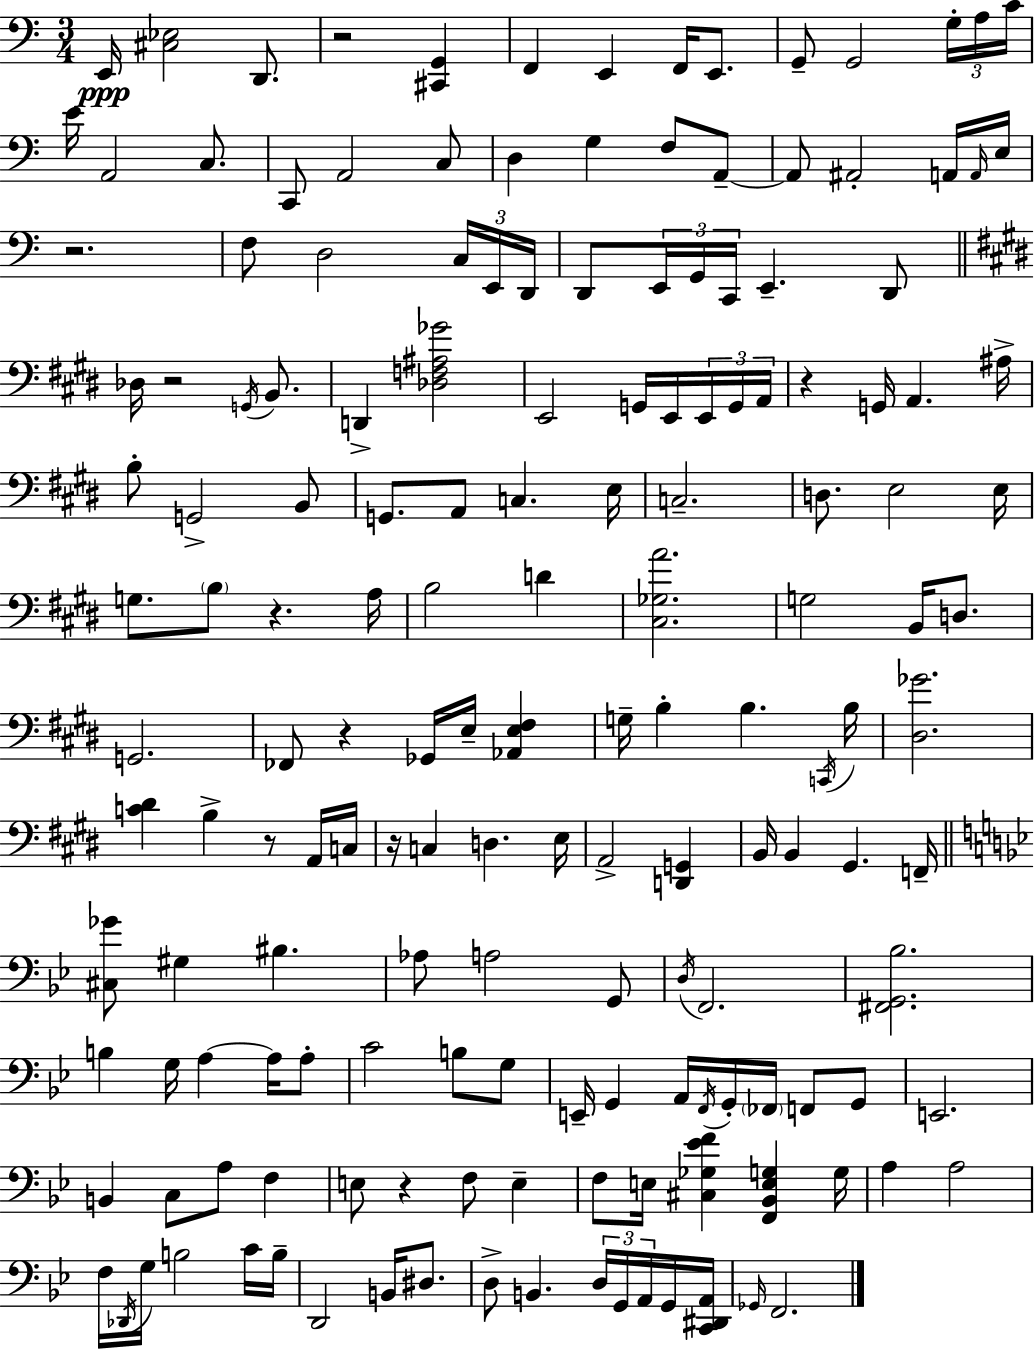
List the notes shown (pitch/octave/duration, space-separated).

E2/s [C#3,Eb3]/h D2/e. R/h [C#2,G2]/q F2/q E2/q F2/s E2/e. G2/e G2/h 3(G3/s A3/s C4/s) E4/s A2/h C3/e. C2/e A2/h C3/e D3/q G3/q F3/e A2/e A2/e A#2/h A2/s {A2/s} E3/s R/h. F3/e D3/h 3(C3/s E2/s D2/s) D2/e 3(E2/s G2/s C2/s) E2/q. D2/e Db3/s R/h {G2/s} B2/e. D2/q [Db3,F3,A#3,Gb4]/h E2/h G2/s E2/s 3(E2/s G2/s A2/s) R/q G2/s A2/q. A#3/s B3/e G2/h B2/e G2/e. A2/e C3/q. E3/s C3/h. D3/e. E3/h E3/s G3/e. B3/e R/q. A3/s B3/h D4/q [C#3,Gb3,A4]/h. G3/h B2/s D3/e. G2/h. Fb2/e R/q Gb2/s E3/s [Ab2,E3,F#3]/q G3/s B3/q B3/q. {C2/s} B3/s [D#3,Gb4]/h. [C4,D#4]/q B3/q R/e A2/s C3/s R/s C3/q D3/q. E3/s A2/h [D2,G2]/q B2/s B2/q G#2/q. F2/s [C#3,Gb4]/e G#3/q B#3/q. Ab3/e A3/h G2/e {D3/s} F2/h. [F#2,G2,Bb3]/h. B3/q G3/s A3/q A3/s A3/e C4/h B3/e G3/e E2/s G2/q A2/s {F2/s} G2/s Fb2/s F2/e G2/e E2/h. B2/q C3/e A3/e F3/q E3/e R/q F3/e E3/q F3/e E3/s [C#3,Gb3,Eb4,F4]/q [F2,Bb2,E3,G3]/q G3/s A3/q A3/h F3/s {Db2/s} G3/s B3/h C4/s B3/s D2/h B2/s D#3/e. D3/e B2/q. 3(D3/s G2/s A2/s) G2/s [C2,D#2,A2]/s {Gb2/s} F2/h.